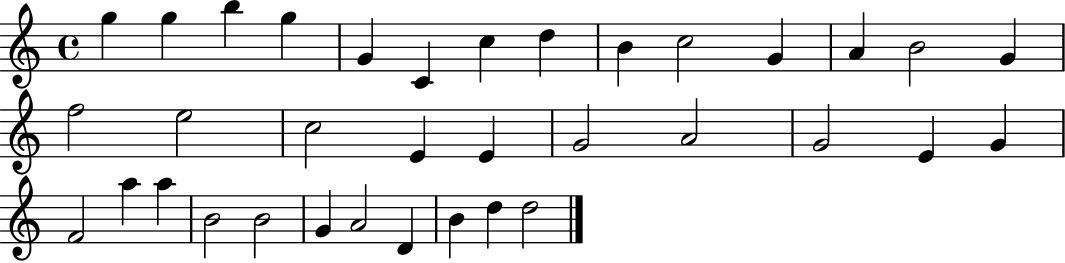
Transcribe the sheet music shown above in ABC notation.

X:1
T:
M:C
L:1/8
K:C
g2 g2 b2 g2 | G2 C2 c2 d2 | B2 c4 G2 | A2 B4 G2 |
f4 e4 | c4 E2 E2 | G4 A4 | G4 E2 G2 |
F4 a2 a2 | B4 B4 | G2 A4 D2 | B2 d2 d4 |]